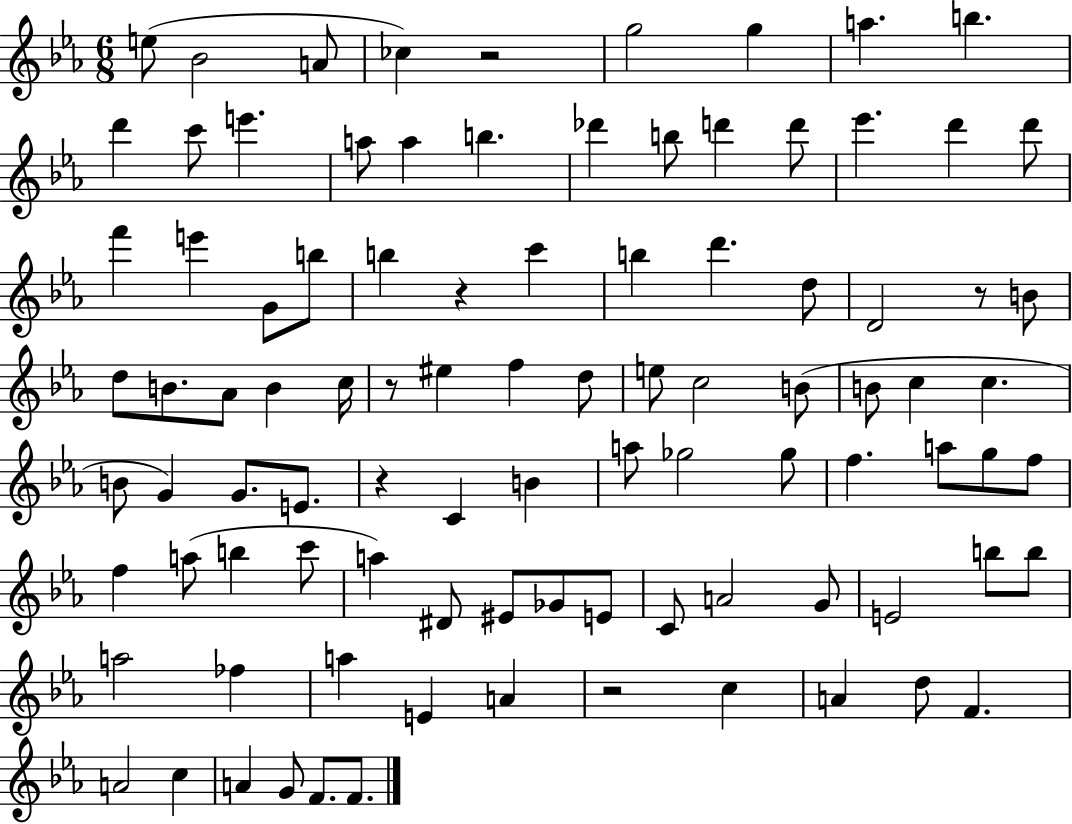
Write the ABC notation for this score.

X:1
T:
M:6/8
L:1/8
K:Eb
(=e B4 =A | _c2) z4 | g4 g2 | =a3 =b3 |
d'2 c' =e'3 | =a =a2 =b3 | _d'2 =b =d'2 =d' | e'3 d'2 d' |
f'2 =e'2 G =b | =b2 z2 c'2 | =b2 d'3 d | D4 z =B |
d =B3/2 A =B2 c/2 | z ^e2 f2 d | =e c4 (=B | =B c2 c3 |
=B G2) G3/2 =E3/2 | z2 C2 =B2 | =a _g4 _g | f3 =a g f |
f2 (=a =b2 c' | =a2) ^D ^E _G =E | C =A4 G | =E4 =b =b |
=a4 _f2 | =a2 =E2 =A2 | z4 c2 | =A2 d F3 |
=A4 c2 | =A2 G F3/2 F3/2 |]